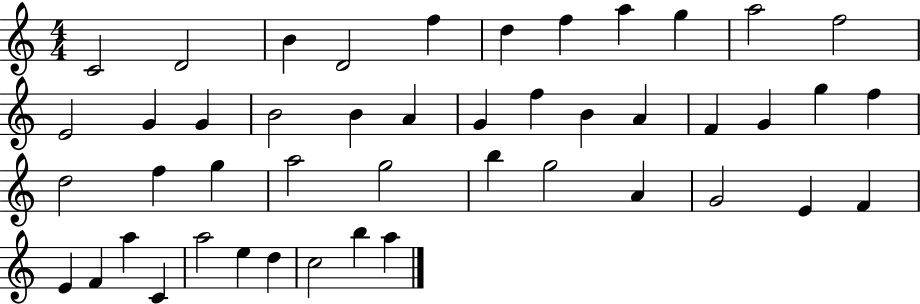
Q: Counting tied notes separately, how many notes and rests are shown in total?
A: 46